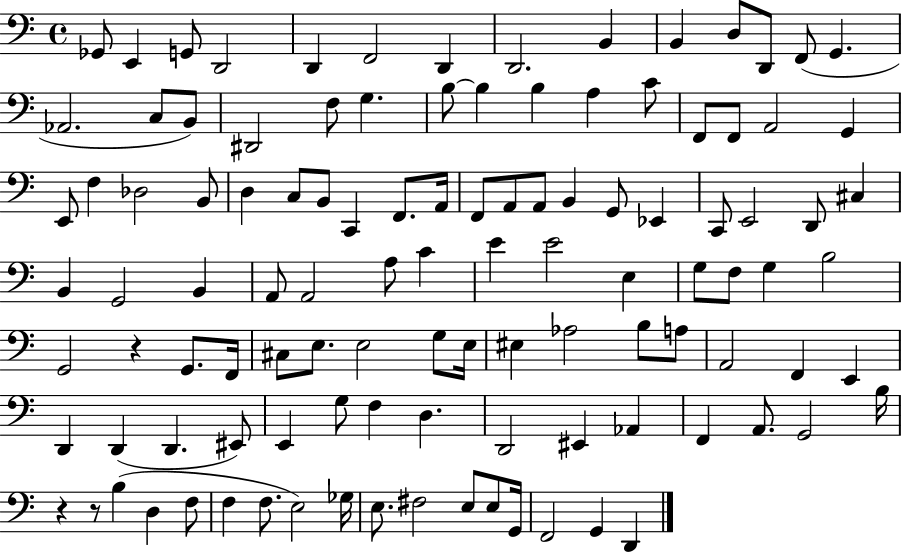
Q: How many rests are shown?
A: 3